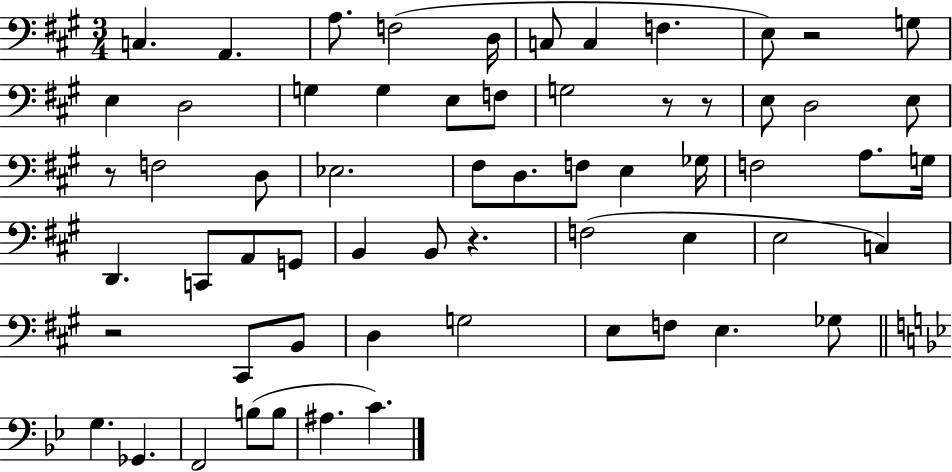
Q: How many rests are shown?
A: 6